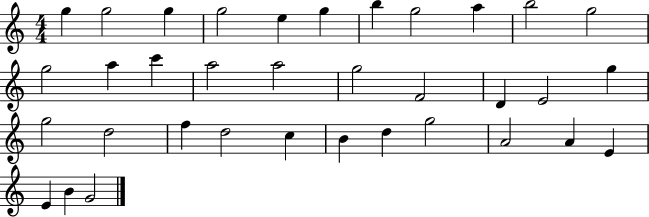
{
  \clef treble
  \numericTimeSignature
  \time 4/4
  \key c \major
  g''4 g''2 g''4 | g''2 e''4 g''4 | b''4 g''2 a''4 | b''2 g''2 | \break g''2 a''4 c'''4 | a''2 a''2 | g''2 f'2 | d'4 e'2 g''4 | \break g''2 d''2 | f''4 d''2 c''4 | b'4 d''4 g''2 | a'2 a'4 e'4 | \break e'4 b'4 g'2 | \bar "|."
}